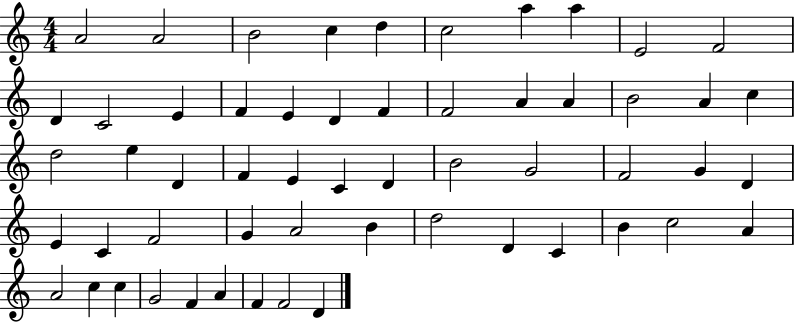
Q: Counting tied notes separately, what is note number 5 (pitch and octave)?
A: D5